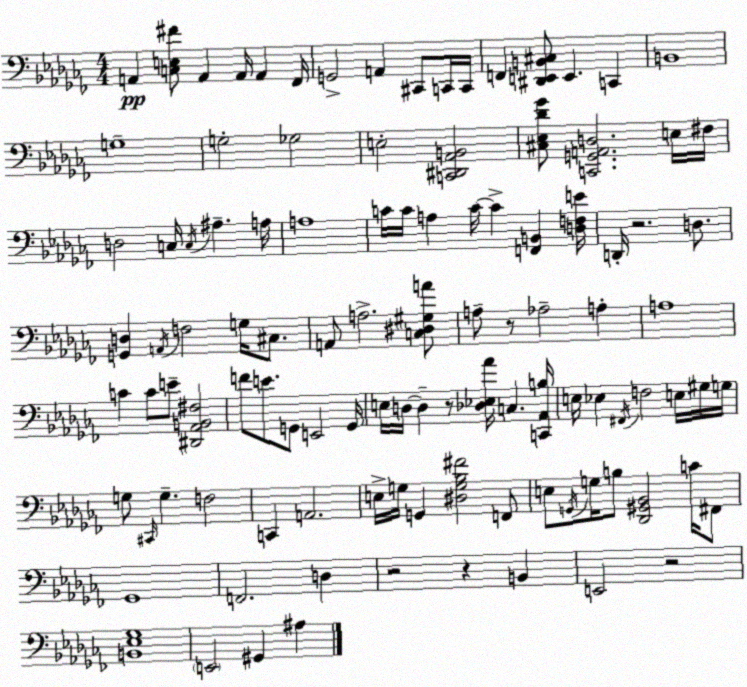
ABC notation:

X:1
T:
M:4/4
L:1/8
K:Abm clef=bass
!pp!=A,,2 [=C,=E,^F] =A,,2 =A,,/2 =A,,2 _F,,/2 | !accent!=G,,4 =A,,2 ^C,, =C,,/2 =C,,/2 | =F,,2 [^D,,=E,,=B,,^C,] =E,,3 =C,,2 | =B,,8 |
!tenuto!=G,8 | .=G,4 _G,4 | .=E,4 [=C,,^D,,A,,=B,,]4 | [^C,E,DG] [=C,,=G,,=A,,=D,]6 =E,/2 ^F,/2 |
=D,4 =C,/2 {/=C,/2} !tenuto!^A,3 =A,/2 | =A,8 | =C/2 =C/2 =A,2 =C/2- !accent!=C2 [=F,,=B,,]2 [=D,=F,=E]/2 | .=D,,/2 z6 =D,3/2 |
[=G,,=D,]2 {/=A,,/2} =F,4 =G,/2 ^C,3/2 | =A,, !accent!=A,6 [=C,^D,^G,=A] | !tenuto!=A, z !tenuto!_A,4 .=A,2 | =A,8 |
=C2 =C !tenuto!=E [^D,,A,,=B,,^F,]4 | =F =E3/2 =G,, =E,,4 =G,,/2 | =E,/2 =D,/2- !tenuto!=D,2 z [_D,_E,A]/2 =C,3 [=C,,A,,=B,]/2 | =E,/2 _E,2 {/^F,,/2} =F,4 =E,/2 ^G,/2 =G,/2 |
=G, {^C,,/2} !tenuto!=G,3 =F,4 | =C,,2 =A,,6 | !accent!=E,/2 =G,/2 =G,,2 [^D,=G,B,^F]4 =F,, | =E, {/=G,,/2} =G,/2 =B, [D,,^G,,_B,,]4 =C/2 ^F,, |
G,,8 | =F,,6 =D,2 | z4 z2 =B,,2 | =E,,4 z4 |
[=B,,E,G,]8 | =E,,4 ^G,,2 ^A,2 |]